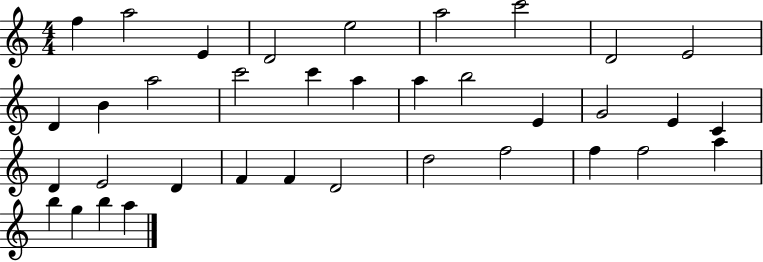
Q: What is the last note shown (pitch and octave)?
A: A5